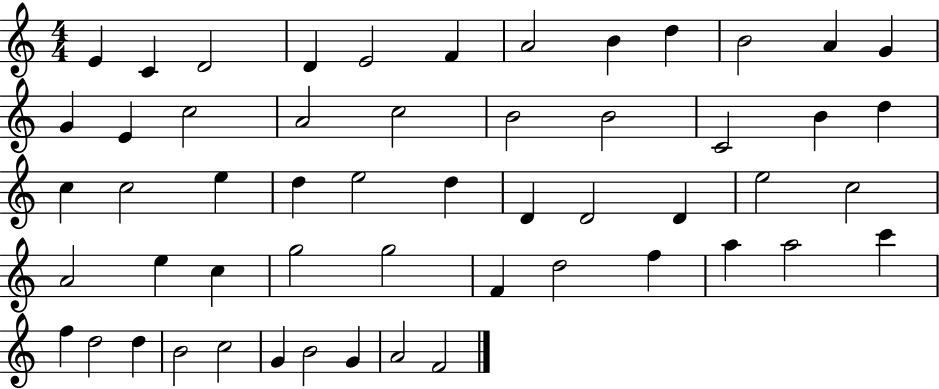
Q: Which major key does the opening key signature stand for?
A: C major